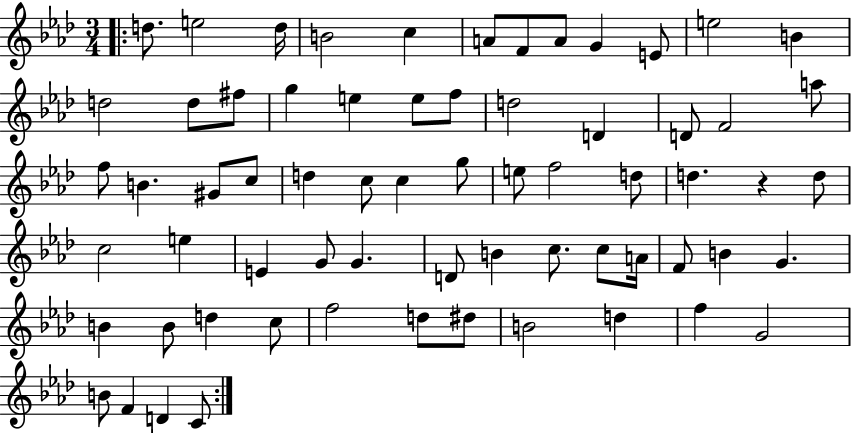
D5/e. E5/h D5/s B4/h C5/q A4/e F4/e A4/e G4/q E4/e E5/h B4/q D5/h D5/e F#5/e G5/q E5/q E5/e F5/e D5/h D4/q D4/e F4/h A5/e F5/e B4/q. G#4/e C5/e D5/q C5/e C5/q G5/e E5/e F5/h D5/e D5/q. R/q D5/e C5/h E5/q E4/q G4/e G4/q. D4/e B4/q C5/e. C5/e A4/s F4/e B4/q G4/q. B4/q B4/e D5/q C5/e F5/h D5/e D#5/e B4/h D5/q F5/q G4/h B4/e F4/q D4/q C4/e